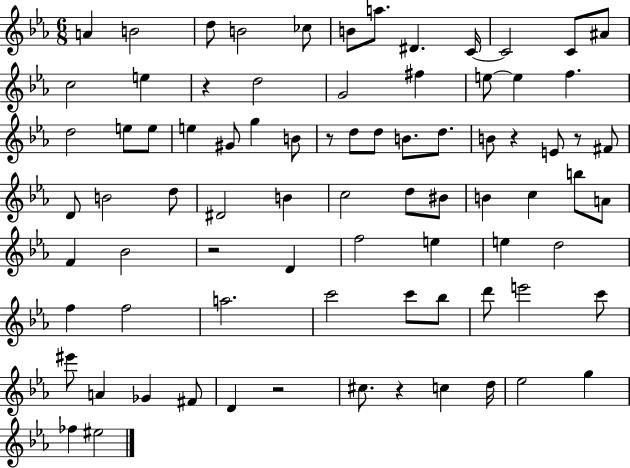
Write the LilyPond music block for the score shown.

{
  \clef treble
  \numericTimeSignature
  \time 6/8
  \key ees \major
  a'4 b'2 | d''8 b'2 ces''8 | b'8 a''8. dis'4. c'16~ | c'2 c'8 ais'8 | \break c''2 e''4 | r4 d''2 | g'2 fis''4 | e''8~ e''4 f''4. | \break d''2 e''8 e''8 | e''4 gis'8 g''4 b'8 | r8 d''8 d''8 b'8. d''8. | b'8 r4 e'8 r8 fis'8 | \break d'8 b'2 d''8 | dis'2 b'4 | c''2 d''8 bis'8 | b'4 c''4 b''8 a'8 | \break f'4 bes'2 | r2 d'4 | f''2 e''4 | e''4 d''2 | \break f''4 f''2 | a''2. | c'''2 c'''8 bes''8 | d'''8 e'''2 c'''8 | \break eis'''8 a'4 ges'4 fis'8 | d'4 r2 | cis''8. r4 c''4 d''16 | ees''2 g''4 | \break fes''4 eis''2 | \bar "|."
}